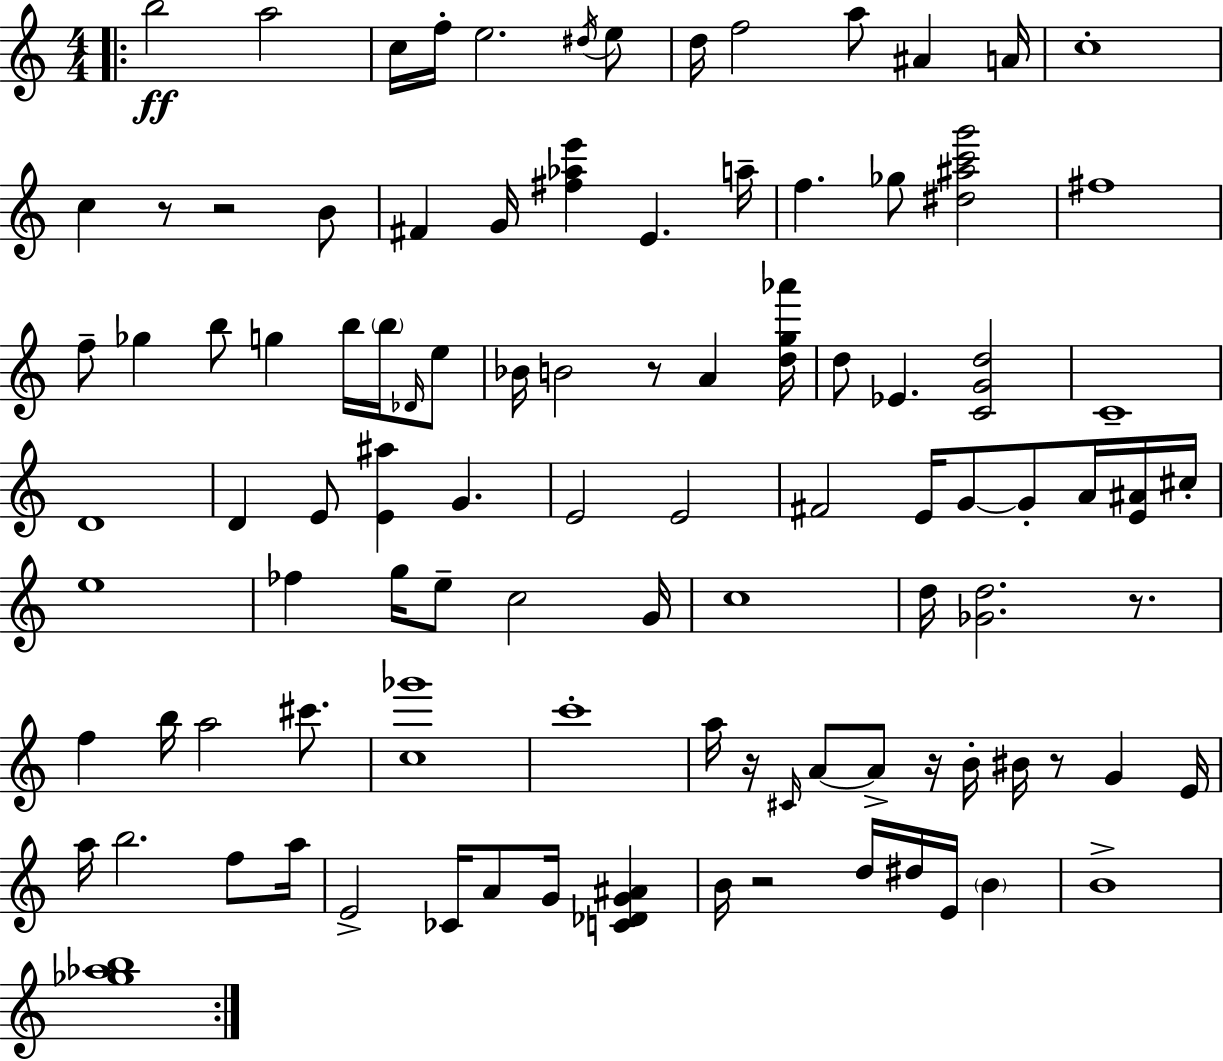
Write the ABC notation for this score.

X:1
T:
M:4/4
L:1/8
K:Am
|: !ff!b4 a4 | c/2 .f/2 e6 {/^d/2} e | d/2 f4 a ^A2 =A/2 | .c8 |
c2 z z4 B | ^F2 G/2 [^f_ae']2 E3 !tenuto!=a/2 | f3 _g [^d^ac'=g']4 | ^f8 |
!tenuto!f _g2 b =g2 b/2 b/2 {_D/2} e | _B/2 =B4 z A2 [dg_a']/2 | d _E3 [CGd]4 | !tenuto!C8 |
D8 | D2 E [E^a]2 G3 | E4 E4 | ^F4 E/2 G- .G A/2 [E^A]/2 .^c/2 |
e8 | _f2 g/2 !tenuto!e c4 G/2 | c8 | d/2 [_Gd]6 z3/2 |
f2 b/2 a4 ^c'3/2 | [c_g']8 | .c'8 | a/2 z/2 {^C/2} A- !accent!A z/2 .B/2 ^B/2 z G2 E/2 |
a/2 b6 f a/2 | !accent!E4 _C/2 A G/2 [=C_DG^A]2 | B/2 z4 d/2 ^d/2 E/2 B2 | !accent!B8 |
[_g_ab]8 :|